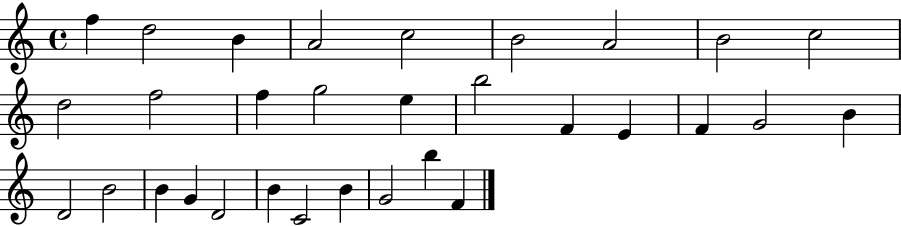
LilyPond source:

{
  \clef treble
  \time 4/4
  \defaultTimeSignature
  \key c \major
  f''4 d''2 b'4 | a'2 c''2 | b'2 a'2 | b'2 c''2 | \break d''2 f''2 | f''4 g''2 e''4 | b''2 f'4 e'4 | f'4 g'2 b'4 | \break d'2 b'2 | b'4 g'4 d'2 | b'4 c'2 b'4 | g'2 b''4 f'4 | \break \bar "|."
}